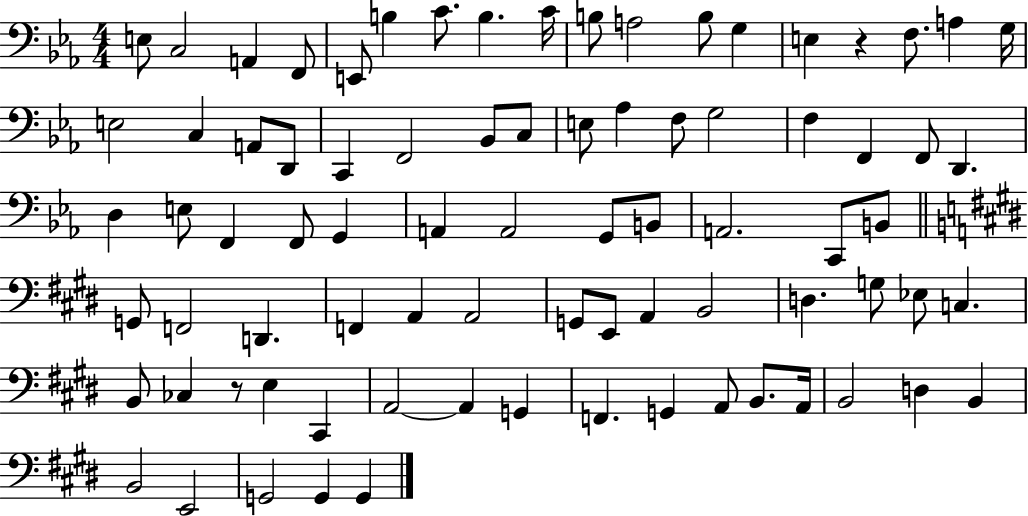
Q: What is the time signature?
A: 4/4